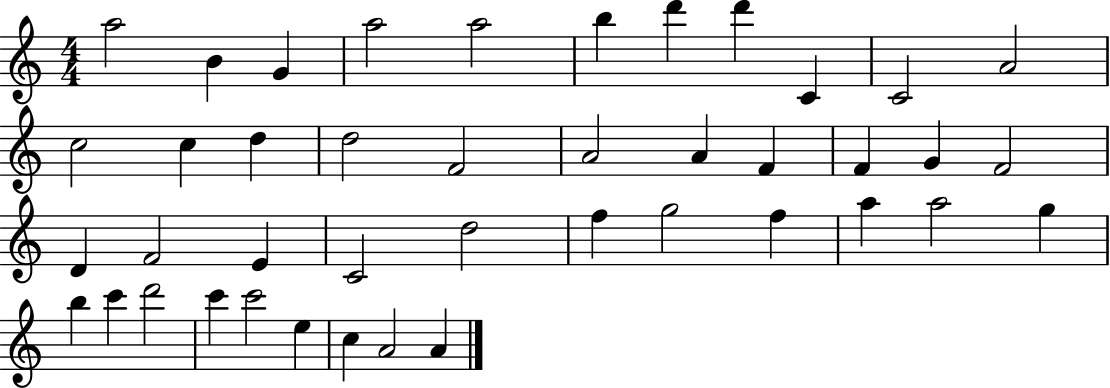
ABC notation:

X:1
T:
M:4/4
L:1/8
K:C
a4 B2 G2 | a4 a4 | b2 d'2 d'2 C2 | C4 A4 |
c4 c2 d2 | d4 F4 | A4 A2 F2 | F2 G2 F4 |
D2 F4 E2 | C4 d4 | f2 g4 f2 | a2 a4 g2 |
b2 c'2 d'4 | c'2 c'4 e2 | c2 A4 A2 |]